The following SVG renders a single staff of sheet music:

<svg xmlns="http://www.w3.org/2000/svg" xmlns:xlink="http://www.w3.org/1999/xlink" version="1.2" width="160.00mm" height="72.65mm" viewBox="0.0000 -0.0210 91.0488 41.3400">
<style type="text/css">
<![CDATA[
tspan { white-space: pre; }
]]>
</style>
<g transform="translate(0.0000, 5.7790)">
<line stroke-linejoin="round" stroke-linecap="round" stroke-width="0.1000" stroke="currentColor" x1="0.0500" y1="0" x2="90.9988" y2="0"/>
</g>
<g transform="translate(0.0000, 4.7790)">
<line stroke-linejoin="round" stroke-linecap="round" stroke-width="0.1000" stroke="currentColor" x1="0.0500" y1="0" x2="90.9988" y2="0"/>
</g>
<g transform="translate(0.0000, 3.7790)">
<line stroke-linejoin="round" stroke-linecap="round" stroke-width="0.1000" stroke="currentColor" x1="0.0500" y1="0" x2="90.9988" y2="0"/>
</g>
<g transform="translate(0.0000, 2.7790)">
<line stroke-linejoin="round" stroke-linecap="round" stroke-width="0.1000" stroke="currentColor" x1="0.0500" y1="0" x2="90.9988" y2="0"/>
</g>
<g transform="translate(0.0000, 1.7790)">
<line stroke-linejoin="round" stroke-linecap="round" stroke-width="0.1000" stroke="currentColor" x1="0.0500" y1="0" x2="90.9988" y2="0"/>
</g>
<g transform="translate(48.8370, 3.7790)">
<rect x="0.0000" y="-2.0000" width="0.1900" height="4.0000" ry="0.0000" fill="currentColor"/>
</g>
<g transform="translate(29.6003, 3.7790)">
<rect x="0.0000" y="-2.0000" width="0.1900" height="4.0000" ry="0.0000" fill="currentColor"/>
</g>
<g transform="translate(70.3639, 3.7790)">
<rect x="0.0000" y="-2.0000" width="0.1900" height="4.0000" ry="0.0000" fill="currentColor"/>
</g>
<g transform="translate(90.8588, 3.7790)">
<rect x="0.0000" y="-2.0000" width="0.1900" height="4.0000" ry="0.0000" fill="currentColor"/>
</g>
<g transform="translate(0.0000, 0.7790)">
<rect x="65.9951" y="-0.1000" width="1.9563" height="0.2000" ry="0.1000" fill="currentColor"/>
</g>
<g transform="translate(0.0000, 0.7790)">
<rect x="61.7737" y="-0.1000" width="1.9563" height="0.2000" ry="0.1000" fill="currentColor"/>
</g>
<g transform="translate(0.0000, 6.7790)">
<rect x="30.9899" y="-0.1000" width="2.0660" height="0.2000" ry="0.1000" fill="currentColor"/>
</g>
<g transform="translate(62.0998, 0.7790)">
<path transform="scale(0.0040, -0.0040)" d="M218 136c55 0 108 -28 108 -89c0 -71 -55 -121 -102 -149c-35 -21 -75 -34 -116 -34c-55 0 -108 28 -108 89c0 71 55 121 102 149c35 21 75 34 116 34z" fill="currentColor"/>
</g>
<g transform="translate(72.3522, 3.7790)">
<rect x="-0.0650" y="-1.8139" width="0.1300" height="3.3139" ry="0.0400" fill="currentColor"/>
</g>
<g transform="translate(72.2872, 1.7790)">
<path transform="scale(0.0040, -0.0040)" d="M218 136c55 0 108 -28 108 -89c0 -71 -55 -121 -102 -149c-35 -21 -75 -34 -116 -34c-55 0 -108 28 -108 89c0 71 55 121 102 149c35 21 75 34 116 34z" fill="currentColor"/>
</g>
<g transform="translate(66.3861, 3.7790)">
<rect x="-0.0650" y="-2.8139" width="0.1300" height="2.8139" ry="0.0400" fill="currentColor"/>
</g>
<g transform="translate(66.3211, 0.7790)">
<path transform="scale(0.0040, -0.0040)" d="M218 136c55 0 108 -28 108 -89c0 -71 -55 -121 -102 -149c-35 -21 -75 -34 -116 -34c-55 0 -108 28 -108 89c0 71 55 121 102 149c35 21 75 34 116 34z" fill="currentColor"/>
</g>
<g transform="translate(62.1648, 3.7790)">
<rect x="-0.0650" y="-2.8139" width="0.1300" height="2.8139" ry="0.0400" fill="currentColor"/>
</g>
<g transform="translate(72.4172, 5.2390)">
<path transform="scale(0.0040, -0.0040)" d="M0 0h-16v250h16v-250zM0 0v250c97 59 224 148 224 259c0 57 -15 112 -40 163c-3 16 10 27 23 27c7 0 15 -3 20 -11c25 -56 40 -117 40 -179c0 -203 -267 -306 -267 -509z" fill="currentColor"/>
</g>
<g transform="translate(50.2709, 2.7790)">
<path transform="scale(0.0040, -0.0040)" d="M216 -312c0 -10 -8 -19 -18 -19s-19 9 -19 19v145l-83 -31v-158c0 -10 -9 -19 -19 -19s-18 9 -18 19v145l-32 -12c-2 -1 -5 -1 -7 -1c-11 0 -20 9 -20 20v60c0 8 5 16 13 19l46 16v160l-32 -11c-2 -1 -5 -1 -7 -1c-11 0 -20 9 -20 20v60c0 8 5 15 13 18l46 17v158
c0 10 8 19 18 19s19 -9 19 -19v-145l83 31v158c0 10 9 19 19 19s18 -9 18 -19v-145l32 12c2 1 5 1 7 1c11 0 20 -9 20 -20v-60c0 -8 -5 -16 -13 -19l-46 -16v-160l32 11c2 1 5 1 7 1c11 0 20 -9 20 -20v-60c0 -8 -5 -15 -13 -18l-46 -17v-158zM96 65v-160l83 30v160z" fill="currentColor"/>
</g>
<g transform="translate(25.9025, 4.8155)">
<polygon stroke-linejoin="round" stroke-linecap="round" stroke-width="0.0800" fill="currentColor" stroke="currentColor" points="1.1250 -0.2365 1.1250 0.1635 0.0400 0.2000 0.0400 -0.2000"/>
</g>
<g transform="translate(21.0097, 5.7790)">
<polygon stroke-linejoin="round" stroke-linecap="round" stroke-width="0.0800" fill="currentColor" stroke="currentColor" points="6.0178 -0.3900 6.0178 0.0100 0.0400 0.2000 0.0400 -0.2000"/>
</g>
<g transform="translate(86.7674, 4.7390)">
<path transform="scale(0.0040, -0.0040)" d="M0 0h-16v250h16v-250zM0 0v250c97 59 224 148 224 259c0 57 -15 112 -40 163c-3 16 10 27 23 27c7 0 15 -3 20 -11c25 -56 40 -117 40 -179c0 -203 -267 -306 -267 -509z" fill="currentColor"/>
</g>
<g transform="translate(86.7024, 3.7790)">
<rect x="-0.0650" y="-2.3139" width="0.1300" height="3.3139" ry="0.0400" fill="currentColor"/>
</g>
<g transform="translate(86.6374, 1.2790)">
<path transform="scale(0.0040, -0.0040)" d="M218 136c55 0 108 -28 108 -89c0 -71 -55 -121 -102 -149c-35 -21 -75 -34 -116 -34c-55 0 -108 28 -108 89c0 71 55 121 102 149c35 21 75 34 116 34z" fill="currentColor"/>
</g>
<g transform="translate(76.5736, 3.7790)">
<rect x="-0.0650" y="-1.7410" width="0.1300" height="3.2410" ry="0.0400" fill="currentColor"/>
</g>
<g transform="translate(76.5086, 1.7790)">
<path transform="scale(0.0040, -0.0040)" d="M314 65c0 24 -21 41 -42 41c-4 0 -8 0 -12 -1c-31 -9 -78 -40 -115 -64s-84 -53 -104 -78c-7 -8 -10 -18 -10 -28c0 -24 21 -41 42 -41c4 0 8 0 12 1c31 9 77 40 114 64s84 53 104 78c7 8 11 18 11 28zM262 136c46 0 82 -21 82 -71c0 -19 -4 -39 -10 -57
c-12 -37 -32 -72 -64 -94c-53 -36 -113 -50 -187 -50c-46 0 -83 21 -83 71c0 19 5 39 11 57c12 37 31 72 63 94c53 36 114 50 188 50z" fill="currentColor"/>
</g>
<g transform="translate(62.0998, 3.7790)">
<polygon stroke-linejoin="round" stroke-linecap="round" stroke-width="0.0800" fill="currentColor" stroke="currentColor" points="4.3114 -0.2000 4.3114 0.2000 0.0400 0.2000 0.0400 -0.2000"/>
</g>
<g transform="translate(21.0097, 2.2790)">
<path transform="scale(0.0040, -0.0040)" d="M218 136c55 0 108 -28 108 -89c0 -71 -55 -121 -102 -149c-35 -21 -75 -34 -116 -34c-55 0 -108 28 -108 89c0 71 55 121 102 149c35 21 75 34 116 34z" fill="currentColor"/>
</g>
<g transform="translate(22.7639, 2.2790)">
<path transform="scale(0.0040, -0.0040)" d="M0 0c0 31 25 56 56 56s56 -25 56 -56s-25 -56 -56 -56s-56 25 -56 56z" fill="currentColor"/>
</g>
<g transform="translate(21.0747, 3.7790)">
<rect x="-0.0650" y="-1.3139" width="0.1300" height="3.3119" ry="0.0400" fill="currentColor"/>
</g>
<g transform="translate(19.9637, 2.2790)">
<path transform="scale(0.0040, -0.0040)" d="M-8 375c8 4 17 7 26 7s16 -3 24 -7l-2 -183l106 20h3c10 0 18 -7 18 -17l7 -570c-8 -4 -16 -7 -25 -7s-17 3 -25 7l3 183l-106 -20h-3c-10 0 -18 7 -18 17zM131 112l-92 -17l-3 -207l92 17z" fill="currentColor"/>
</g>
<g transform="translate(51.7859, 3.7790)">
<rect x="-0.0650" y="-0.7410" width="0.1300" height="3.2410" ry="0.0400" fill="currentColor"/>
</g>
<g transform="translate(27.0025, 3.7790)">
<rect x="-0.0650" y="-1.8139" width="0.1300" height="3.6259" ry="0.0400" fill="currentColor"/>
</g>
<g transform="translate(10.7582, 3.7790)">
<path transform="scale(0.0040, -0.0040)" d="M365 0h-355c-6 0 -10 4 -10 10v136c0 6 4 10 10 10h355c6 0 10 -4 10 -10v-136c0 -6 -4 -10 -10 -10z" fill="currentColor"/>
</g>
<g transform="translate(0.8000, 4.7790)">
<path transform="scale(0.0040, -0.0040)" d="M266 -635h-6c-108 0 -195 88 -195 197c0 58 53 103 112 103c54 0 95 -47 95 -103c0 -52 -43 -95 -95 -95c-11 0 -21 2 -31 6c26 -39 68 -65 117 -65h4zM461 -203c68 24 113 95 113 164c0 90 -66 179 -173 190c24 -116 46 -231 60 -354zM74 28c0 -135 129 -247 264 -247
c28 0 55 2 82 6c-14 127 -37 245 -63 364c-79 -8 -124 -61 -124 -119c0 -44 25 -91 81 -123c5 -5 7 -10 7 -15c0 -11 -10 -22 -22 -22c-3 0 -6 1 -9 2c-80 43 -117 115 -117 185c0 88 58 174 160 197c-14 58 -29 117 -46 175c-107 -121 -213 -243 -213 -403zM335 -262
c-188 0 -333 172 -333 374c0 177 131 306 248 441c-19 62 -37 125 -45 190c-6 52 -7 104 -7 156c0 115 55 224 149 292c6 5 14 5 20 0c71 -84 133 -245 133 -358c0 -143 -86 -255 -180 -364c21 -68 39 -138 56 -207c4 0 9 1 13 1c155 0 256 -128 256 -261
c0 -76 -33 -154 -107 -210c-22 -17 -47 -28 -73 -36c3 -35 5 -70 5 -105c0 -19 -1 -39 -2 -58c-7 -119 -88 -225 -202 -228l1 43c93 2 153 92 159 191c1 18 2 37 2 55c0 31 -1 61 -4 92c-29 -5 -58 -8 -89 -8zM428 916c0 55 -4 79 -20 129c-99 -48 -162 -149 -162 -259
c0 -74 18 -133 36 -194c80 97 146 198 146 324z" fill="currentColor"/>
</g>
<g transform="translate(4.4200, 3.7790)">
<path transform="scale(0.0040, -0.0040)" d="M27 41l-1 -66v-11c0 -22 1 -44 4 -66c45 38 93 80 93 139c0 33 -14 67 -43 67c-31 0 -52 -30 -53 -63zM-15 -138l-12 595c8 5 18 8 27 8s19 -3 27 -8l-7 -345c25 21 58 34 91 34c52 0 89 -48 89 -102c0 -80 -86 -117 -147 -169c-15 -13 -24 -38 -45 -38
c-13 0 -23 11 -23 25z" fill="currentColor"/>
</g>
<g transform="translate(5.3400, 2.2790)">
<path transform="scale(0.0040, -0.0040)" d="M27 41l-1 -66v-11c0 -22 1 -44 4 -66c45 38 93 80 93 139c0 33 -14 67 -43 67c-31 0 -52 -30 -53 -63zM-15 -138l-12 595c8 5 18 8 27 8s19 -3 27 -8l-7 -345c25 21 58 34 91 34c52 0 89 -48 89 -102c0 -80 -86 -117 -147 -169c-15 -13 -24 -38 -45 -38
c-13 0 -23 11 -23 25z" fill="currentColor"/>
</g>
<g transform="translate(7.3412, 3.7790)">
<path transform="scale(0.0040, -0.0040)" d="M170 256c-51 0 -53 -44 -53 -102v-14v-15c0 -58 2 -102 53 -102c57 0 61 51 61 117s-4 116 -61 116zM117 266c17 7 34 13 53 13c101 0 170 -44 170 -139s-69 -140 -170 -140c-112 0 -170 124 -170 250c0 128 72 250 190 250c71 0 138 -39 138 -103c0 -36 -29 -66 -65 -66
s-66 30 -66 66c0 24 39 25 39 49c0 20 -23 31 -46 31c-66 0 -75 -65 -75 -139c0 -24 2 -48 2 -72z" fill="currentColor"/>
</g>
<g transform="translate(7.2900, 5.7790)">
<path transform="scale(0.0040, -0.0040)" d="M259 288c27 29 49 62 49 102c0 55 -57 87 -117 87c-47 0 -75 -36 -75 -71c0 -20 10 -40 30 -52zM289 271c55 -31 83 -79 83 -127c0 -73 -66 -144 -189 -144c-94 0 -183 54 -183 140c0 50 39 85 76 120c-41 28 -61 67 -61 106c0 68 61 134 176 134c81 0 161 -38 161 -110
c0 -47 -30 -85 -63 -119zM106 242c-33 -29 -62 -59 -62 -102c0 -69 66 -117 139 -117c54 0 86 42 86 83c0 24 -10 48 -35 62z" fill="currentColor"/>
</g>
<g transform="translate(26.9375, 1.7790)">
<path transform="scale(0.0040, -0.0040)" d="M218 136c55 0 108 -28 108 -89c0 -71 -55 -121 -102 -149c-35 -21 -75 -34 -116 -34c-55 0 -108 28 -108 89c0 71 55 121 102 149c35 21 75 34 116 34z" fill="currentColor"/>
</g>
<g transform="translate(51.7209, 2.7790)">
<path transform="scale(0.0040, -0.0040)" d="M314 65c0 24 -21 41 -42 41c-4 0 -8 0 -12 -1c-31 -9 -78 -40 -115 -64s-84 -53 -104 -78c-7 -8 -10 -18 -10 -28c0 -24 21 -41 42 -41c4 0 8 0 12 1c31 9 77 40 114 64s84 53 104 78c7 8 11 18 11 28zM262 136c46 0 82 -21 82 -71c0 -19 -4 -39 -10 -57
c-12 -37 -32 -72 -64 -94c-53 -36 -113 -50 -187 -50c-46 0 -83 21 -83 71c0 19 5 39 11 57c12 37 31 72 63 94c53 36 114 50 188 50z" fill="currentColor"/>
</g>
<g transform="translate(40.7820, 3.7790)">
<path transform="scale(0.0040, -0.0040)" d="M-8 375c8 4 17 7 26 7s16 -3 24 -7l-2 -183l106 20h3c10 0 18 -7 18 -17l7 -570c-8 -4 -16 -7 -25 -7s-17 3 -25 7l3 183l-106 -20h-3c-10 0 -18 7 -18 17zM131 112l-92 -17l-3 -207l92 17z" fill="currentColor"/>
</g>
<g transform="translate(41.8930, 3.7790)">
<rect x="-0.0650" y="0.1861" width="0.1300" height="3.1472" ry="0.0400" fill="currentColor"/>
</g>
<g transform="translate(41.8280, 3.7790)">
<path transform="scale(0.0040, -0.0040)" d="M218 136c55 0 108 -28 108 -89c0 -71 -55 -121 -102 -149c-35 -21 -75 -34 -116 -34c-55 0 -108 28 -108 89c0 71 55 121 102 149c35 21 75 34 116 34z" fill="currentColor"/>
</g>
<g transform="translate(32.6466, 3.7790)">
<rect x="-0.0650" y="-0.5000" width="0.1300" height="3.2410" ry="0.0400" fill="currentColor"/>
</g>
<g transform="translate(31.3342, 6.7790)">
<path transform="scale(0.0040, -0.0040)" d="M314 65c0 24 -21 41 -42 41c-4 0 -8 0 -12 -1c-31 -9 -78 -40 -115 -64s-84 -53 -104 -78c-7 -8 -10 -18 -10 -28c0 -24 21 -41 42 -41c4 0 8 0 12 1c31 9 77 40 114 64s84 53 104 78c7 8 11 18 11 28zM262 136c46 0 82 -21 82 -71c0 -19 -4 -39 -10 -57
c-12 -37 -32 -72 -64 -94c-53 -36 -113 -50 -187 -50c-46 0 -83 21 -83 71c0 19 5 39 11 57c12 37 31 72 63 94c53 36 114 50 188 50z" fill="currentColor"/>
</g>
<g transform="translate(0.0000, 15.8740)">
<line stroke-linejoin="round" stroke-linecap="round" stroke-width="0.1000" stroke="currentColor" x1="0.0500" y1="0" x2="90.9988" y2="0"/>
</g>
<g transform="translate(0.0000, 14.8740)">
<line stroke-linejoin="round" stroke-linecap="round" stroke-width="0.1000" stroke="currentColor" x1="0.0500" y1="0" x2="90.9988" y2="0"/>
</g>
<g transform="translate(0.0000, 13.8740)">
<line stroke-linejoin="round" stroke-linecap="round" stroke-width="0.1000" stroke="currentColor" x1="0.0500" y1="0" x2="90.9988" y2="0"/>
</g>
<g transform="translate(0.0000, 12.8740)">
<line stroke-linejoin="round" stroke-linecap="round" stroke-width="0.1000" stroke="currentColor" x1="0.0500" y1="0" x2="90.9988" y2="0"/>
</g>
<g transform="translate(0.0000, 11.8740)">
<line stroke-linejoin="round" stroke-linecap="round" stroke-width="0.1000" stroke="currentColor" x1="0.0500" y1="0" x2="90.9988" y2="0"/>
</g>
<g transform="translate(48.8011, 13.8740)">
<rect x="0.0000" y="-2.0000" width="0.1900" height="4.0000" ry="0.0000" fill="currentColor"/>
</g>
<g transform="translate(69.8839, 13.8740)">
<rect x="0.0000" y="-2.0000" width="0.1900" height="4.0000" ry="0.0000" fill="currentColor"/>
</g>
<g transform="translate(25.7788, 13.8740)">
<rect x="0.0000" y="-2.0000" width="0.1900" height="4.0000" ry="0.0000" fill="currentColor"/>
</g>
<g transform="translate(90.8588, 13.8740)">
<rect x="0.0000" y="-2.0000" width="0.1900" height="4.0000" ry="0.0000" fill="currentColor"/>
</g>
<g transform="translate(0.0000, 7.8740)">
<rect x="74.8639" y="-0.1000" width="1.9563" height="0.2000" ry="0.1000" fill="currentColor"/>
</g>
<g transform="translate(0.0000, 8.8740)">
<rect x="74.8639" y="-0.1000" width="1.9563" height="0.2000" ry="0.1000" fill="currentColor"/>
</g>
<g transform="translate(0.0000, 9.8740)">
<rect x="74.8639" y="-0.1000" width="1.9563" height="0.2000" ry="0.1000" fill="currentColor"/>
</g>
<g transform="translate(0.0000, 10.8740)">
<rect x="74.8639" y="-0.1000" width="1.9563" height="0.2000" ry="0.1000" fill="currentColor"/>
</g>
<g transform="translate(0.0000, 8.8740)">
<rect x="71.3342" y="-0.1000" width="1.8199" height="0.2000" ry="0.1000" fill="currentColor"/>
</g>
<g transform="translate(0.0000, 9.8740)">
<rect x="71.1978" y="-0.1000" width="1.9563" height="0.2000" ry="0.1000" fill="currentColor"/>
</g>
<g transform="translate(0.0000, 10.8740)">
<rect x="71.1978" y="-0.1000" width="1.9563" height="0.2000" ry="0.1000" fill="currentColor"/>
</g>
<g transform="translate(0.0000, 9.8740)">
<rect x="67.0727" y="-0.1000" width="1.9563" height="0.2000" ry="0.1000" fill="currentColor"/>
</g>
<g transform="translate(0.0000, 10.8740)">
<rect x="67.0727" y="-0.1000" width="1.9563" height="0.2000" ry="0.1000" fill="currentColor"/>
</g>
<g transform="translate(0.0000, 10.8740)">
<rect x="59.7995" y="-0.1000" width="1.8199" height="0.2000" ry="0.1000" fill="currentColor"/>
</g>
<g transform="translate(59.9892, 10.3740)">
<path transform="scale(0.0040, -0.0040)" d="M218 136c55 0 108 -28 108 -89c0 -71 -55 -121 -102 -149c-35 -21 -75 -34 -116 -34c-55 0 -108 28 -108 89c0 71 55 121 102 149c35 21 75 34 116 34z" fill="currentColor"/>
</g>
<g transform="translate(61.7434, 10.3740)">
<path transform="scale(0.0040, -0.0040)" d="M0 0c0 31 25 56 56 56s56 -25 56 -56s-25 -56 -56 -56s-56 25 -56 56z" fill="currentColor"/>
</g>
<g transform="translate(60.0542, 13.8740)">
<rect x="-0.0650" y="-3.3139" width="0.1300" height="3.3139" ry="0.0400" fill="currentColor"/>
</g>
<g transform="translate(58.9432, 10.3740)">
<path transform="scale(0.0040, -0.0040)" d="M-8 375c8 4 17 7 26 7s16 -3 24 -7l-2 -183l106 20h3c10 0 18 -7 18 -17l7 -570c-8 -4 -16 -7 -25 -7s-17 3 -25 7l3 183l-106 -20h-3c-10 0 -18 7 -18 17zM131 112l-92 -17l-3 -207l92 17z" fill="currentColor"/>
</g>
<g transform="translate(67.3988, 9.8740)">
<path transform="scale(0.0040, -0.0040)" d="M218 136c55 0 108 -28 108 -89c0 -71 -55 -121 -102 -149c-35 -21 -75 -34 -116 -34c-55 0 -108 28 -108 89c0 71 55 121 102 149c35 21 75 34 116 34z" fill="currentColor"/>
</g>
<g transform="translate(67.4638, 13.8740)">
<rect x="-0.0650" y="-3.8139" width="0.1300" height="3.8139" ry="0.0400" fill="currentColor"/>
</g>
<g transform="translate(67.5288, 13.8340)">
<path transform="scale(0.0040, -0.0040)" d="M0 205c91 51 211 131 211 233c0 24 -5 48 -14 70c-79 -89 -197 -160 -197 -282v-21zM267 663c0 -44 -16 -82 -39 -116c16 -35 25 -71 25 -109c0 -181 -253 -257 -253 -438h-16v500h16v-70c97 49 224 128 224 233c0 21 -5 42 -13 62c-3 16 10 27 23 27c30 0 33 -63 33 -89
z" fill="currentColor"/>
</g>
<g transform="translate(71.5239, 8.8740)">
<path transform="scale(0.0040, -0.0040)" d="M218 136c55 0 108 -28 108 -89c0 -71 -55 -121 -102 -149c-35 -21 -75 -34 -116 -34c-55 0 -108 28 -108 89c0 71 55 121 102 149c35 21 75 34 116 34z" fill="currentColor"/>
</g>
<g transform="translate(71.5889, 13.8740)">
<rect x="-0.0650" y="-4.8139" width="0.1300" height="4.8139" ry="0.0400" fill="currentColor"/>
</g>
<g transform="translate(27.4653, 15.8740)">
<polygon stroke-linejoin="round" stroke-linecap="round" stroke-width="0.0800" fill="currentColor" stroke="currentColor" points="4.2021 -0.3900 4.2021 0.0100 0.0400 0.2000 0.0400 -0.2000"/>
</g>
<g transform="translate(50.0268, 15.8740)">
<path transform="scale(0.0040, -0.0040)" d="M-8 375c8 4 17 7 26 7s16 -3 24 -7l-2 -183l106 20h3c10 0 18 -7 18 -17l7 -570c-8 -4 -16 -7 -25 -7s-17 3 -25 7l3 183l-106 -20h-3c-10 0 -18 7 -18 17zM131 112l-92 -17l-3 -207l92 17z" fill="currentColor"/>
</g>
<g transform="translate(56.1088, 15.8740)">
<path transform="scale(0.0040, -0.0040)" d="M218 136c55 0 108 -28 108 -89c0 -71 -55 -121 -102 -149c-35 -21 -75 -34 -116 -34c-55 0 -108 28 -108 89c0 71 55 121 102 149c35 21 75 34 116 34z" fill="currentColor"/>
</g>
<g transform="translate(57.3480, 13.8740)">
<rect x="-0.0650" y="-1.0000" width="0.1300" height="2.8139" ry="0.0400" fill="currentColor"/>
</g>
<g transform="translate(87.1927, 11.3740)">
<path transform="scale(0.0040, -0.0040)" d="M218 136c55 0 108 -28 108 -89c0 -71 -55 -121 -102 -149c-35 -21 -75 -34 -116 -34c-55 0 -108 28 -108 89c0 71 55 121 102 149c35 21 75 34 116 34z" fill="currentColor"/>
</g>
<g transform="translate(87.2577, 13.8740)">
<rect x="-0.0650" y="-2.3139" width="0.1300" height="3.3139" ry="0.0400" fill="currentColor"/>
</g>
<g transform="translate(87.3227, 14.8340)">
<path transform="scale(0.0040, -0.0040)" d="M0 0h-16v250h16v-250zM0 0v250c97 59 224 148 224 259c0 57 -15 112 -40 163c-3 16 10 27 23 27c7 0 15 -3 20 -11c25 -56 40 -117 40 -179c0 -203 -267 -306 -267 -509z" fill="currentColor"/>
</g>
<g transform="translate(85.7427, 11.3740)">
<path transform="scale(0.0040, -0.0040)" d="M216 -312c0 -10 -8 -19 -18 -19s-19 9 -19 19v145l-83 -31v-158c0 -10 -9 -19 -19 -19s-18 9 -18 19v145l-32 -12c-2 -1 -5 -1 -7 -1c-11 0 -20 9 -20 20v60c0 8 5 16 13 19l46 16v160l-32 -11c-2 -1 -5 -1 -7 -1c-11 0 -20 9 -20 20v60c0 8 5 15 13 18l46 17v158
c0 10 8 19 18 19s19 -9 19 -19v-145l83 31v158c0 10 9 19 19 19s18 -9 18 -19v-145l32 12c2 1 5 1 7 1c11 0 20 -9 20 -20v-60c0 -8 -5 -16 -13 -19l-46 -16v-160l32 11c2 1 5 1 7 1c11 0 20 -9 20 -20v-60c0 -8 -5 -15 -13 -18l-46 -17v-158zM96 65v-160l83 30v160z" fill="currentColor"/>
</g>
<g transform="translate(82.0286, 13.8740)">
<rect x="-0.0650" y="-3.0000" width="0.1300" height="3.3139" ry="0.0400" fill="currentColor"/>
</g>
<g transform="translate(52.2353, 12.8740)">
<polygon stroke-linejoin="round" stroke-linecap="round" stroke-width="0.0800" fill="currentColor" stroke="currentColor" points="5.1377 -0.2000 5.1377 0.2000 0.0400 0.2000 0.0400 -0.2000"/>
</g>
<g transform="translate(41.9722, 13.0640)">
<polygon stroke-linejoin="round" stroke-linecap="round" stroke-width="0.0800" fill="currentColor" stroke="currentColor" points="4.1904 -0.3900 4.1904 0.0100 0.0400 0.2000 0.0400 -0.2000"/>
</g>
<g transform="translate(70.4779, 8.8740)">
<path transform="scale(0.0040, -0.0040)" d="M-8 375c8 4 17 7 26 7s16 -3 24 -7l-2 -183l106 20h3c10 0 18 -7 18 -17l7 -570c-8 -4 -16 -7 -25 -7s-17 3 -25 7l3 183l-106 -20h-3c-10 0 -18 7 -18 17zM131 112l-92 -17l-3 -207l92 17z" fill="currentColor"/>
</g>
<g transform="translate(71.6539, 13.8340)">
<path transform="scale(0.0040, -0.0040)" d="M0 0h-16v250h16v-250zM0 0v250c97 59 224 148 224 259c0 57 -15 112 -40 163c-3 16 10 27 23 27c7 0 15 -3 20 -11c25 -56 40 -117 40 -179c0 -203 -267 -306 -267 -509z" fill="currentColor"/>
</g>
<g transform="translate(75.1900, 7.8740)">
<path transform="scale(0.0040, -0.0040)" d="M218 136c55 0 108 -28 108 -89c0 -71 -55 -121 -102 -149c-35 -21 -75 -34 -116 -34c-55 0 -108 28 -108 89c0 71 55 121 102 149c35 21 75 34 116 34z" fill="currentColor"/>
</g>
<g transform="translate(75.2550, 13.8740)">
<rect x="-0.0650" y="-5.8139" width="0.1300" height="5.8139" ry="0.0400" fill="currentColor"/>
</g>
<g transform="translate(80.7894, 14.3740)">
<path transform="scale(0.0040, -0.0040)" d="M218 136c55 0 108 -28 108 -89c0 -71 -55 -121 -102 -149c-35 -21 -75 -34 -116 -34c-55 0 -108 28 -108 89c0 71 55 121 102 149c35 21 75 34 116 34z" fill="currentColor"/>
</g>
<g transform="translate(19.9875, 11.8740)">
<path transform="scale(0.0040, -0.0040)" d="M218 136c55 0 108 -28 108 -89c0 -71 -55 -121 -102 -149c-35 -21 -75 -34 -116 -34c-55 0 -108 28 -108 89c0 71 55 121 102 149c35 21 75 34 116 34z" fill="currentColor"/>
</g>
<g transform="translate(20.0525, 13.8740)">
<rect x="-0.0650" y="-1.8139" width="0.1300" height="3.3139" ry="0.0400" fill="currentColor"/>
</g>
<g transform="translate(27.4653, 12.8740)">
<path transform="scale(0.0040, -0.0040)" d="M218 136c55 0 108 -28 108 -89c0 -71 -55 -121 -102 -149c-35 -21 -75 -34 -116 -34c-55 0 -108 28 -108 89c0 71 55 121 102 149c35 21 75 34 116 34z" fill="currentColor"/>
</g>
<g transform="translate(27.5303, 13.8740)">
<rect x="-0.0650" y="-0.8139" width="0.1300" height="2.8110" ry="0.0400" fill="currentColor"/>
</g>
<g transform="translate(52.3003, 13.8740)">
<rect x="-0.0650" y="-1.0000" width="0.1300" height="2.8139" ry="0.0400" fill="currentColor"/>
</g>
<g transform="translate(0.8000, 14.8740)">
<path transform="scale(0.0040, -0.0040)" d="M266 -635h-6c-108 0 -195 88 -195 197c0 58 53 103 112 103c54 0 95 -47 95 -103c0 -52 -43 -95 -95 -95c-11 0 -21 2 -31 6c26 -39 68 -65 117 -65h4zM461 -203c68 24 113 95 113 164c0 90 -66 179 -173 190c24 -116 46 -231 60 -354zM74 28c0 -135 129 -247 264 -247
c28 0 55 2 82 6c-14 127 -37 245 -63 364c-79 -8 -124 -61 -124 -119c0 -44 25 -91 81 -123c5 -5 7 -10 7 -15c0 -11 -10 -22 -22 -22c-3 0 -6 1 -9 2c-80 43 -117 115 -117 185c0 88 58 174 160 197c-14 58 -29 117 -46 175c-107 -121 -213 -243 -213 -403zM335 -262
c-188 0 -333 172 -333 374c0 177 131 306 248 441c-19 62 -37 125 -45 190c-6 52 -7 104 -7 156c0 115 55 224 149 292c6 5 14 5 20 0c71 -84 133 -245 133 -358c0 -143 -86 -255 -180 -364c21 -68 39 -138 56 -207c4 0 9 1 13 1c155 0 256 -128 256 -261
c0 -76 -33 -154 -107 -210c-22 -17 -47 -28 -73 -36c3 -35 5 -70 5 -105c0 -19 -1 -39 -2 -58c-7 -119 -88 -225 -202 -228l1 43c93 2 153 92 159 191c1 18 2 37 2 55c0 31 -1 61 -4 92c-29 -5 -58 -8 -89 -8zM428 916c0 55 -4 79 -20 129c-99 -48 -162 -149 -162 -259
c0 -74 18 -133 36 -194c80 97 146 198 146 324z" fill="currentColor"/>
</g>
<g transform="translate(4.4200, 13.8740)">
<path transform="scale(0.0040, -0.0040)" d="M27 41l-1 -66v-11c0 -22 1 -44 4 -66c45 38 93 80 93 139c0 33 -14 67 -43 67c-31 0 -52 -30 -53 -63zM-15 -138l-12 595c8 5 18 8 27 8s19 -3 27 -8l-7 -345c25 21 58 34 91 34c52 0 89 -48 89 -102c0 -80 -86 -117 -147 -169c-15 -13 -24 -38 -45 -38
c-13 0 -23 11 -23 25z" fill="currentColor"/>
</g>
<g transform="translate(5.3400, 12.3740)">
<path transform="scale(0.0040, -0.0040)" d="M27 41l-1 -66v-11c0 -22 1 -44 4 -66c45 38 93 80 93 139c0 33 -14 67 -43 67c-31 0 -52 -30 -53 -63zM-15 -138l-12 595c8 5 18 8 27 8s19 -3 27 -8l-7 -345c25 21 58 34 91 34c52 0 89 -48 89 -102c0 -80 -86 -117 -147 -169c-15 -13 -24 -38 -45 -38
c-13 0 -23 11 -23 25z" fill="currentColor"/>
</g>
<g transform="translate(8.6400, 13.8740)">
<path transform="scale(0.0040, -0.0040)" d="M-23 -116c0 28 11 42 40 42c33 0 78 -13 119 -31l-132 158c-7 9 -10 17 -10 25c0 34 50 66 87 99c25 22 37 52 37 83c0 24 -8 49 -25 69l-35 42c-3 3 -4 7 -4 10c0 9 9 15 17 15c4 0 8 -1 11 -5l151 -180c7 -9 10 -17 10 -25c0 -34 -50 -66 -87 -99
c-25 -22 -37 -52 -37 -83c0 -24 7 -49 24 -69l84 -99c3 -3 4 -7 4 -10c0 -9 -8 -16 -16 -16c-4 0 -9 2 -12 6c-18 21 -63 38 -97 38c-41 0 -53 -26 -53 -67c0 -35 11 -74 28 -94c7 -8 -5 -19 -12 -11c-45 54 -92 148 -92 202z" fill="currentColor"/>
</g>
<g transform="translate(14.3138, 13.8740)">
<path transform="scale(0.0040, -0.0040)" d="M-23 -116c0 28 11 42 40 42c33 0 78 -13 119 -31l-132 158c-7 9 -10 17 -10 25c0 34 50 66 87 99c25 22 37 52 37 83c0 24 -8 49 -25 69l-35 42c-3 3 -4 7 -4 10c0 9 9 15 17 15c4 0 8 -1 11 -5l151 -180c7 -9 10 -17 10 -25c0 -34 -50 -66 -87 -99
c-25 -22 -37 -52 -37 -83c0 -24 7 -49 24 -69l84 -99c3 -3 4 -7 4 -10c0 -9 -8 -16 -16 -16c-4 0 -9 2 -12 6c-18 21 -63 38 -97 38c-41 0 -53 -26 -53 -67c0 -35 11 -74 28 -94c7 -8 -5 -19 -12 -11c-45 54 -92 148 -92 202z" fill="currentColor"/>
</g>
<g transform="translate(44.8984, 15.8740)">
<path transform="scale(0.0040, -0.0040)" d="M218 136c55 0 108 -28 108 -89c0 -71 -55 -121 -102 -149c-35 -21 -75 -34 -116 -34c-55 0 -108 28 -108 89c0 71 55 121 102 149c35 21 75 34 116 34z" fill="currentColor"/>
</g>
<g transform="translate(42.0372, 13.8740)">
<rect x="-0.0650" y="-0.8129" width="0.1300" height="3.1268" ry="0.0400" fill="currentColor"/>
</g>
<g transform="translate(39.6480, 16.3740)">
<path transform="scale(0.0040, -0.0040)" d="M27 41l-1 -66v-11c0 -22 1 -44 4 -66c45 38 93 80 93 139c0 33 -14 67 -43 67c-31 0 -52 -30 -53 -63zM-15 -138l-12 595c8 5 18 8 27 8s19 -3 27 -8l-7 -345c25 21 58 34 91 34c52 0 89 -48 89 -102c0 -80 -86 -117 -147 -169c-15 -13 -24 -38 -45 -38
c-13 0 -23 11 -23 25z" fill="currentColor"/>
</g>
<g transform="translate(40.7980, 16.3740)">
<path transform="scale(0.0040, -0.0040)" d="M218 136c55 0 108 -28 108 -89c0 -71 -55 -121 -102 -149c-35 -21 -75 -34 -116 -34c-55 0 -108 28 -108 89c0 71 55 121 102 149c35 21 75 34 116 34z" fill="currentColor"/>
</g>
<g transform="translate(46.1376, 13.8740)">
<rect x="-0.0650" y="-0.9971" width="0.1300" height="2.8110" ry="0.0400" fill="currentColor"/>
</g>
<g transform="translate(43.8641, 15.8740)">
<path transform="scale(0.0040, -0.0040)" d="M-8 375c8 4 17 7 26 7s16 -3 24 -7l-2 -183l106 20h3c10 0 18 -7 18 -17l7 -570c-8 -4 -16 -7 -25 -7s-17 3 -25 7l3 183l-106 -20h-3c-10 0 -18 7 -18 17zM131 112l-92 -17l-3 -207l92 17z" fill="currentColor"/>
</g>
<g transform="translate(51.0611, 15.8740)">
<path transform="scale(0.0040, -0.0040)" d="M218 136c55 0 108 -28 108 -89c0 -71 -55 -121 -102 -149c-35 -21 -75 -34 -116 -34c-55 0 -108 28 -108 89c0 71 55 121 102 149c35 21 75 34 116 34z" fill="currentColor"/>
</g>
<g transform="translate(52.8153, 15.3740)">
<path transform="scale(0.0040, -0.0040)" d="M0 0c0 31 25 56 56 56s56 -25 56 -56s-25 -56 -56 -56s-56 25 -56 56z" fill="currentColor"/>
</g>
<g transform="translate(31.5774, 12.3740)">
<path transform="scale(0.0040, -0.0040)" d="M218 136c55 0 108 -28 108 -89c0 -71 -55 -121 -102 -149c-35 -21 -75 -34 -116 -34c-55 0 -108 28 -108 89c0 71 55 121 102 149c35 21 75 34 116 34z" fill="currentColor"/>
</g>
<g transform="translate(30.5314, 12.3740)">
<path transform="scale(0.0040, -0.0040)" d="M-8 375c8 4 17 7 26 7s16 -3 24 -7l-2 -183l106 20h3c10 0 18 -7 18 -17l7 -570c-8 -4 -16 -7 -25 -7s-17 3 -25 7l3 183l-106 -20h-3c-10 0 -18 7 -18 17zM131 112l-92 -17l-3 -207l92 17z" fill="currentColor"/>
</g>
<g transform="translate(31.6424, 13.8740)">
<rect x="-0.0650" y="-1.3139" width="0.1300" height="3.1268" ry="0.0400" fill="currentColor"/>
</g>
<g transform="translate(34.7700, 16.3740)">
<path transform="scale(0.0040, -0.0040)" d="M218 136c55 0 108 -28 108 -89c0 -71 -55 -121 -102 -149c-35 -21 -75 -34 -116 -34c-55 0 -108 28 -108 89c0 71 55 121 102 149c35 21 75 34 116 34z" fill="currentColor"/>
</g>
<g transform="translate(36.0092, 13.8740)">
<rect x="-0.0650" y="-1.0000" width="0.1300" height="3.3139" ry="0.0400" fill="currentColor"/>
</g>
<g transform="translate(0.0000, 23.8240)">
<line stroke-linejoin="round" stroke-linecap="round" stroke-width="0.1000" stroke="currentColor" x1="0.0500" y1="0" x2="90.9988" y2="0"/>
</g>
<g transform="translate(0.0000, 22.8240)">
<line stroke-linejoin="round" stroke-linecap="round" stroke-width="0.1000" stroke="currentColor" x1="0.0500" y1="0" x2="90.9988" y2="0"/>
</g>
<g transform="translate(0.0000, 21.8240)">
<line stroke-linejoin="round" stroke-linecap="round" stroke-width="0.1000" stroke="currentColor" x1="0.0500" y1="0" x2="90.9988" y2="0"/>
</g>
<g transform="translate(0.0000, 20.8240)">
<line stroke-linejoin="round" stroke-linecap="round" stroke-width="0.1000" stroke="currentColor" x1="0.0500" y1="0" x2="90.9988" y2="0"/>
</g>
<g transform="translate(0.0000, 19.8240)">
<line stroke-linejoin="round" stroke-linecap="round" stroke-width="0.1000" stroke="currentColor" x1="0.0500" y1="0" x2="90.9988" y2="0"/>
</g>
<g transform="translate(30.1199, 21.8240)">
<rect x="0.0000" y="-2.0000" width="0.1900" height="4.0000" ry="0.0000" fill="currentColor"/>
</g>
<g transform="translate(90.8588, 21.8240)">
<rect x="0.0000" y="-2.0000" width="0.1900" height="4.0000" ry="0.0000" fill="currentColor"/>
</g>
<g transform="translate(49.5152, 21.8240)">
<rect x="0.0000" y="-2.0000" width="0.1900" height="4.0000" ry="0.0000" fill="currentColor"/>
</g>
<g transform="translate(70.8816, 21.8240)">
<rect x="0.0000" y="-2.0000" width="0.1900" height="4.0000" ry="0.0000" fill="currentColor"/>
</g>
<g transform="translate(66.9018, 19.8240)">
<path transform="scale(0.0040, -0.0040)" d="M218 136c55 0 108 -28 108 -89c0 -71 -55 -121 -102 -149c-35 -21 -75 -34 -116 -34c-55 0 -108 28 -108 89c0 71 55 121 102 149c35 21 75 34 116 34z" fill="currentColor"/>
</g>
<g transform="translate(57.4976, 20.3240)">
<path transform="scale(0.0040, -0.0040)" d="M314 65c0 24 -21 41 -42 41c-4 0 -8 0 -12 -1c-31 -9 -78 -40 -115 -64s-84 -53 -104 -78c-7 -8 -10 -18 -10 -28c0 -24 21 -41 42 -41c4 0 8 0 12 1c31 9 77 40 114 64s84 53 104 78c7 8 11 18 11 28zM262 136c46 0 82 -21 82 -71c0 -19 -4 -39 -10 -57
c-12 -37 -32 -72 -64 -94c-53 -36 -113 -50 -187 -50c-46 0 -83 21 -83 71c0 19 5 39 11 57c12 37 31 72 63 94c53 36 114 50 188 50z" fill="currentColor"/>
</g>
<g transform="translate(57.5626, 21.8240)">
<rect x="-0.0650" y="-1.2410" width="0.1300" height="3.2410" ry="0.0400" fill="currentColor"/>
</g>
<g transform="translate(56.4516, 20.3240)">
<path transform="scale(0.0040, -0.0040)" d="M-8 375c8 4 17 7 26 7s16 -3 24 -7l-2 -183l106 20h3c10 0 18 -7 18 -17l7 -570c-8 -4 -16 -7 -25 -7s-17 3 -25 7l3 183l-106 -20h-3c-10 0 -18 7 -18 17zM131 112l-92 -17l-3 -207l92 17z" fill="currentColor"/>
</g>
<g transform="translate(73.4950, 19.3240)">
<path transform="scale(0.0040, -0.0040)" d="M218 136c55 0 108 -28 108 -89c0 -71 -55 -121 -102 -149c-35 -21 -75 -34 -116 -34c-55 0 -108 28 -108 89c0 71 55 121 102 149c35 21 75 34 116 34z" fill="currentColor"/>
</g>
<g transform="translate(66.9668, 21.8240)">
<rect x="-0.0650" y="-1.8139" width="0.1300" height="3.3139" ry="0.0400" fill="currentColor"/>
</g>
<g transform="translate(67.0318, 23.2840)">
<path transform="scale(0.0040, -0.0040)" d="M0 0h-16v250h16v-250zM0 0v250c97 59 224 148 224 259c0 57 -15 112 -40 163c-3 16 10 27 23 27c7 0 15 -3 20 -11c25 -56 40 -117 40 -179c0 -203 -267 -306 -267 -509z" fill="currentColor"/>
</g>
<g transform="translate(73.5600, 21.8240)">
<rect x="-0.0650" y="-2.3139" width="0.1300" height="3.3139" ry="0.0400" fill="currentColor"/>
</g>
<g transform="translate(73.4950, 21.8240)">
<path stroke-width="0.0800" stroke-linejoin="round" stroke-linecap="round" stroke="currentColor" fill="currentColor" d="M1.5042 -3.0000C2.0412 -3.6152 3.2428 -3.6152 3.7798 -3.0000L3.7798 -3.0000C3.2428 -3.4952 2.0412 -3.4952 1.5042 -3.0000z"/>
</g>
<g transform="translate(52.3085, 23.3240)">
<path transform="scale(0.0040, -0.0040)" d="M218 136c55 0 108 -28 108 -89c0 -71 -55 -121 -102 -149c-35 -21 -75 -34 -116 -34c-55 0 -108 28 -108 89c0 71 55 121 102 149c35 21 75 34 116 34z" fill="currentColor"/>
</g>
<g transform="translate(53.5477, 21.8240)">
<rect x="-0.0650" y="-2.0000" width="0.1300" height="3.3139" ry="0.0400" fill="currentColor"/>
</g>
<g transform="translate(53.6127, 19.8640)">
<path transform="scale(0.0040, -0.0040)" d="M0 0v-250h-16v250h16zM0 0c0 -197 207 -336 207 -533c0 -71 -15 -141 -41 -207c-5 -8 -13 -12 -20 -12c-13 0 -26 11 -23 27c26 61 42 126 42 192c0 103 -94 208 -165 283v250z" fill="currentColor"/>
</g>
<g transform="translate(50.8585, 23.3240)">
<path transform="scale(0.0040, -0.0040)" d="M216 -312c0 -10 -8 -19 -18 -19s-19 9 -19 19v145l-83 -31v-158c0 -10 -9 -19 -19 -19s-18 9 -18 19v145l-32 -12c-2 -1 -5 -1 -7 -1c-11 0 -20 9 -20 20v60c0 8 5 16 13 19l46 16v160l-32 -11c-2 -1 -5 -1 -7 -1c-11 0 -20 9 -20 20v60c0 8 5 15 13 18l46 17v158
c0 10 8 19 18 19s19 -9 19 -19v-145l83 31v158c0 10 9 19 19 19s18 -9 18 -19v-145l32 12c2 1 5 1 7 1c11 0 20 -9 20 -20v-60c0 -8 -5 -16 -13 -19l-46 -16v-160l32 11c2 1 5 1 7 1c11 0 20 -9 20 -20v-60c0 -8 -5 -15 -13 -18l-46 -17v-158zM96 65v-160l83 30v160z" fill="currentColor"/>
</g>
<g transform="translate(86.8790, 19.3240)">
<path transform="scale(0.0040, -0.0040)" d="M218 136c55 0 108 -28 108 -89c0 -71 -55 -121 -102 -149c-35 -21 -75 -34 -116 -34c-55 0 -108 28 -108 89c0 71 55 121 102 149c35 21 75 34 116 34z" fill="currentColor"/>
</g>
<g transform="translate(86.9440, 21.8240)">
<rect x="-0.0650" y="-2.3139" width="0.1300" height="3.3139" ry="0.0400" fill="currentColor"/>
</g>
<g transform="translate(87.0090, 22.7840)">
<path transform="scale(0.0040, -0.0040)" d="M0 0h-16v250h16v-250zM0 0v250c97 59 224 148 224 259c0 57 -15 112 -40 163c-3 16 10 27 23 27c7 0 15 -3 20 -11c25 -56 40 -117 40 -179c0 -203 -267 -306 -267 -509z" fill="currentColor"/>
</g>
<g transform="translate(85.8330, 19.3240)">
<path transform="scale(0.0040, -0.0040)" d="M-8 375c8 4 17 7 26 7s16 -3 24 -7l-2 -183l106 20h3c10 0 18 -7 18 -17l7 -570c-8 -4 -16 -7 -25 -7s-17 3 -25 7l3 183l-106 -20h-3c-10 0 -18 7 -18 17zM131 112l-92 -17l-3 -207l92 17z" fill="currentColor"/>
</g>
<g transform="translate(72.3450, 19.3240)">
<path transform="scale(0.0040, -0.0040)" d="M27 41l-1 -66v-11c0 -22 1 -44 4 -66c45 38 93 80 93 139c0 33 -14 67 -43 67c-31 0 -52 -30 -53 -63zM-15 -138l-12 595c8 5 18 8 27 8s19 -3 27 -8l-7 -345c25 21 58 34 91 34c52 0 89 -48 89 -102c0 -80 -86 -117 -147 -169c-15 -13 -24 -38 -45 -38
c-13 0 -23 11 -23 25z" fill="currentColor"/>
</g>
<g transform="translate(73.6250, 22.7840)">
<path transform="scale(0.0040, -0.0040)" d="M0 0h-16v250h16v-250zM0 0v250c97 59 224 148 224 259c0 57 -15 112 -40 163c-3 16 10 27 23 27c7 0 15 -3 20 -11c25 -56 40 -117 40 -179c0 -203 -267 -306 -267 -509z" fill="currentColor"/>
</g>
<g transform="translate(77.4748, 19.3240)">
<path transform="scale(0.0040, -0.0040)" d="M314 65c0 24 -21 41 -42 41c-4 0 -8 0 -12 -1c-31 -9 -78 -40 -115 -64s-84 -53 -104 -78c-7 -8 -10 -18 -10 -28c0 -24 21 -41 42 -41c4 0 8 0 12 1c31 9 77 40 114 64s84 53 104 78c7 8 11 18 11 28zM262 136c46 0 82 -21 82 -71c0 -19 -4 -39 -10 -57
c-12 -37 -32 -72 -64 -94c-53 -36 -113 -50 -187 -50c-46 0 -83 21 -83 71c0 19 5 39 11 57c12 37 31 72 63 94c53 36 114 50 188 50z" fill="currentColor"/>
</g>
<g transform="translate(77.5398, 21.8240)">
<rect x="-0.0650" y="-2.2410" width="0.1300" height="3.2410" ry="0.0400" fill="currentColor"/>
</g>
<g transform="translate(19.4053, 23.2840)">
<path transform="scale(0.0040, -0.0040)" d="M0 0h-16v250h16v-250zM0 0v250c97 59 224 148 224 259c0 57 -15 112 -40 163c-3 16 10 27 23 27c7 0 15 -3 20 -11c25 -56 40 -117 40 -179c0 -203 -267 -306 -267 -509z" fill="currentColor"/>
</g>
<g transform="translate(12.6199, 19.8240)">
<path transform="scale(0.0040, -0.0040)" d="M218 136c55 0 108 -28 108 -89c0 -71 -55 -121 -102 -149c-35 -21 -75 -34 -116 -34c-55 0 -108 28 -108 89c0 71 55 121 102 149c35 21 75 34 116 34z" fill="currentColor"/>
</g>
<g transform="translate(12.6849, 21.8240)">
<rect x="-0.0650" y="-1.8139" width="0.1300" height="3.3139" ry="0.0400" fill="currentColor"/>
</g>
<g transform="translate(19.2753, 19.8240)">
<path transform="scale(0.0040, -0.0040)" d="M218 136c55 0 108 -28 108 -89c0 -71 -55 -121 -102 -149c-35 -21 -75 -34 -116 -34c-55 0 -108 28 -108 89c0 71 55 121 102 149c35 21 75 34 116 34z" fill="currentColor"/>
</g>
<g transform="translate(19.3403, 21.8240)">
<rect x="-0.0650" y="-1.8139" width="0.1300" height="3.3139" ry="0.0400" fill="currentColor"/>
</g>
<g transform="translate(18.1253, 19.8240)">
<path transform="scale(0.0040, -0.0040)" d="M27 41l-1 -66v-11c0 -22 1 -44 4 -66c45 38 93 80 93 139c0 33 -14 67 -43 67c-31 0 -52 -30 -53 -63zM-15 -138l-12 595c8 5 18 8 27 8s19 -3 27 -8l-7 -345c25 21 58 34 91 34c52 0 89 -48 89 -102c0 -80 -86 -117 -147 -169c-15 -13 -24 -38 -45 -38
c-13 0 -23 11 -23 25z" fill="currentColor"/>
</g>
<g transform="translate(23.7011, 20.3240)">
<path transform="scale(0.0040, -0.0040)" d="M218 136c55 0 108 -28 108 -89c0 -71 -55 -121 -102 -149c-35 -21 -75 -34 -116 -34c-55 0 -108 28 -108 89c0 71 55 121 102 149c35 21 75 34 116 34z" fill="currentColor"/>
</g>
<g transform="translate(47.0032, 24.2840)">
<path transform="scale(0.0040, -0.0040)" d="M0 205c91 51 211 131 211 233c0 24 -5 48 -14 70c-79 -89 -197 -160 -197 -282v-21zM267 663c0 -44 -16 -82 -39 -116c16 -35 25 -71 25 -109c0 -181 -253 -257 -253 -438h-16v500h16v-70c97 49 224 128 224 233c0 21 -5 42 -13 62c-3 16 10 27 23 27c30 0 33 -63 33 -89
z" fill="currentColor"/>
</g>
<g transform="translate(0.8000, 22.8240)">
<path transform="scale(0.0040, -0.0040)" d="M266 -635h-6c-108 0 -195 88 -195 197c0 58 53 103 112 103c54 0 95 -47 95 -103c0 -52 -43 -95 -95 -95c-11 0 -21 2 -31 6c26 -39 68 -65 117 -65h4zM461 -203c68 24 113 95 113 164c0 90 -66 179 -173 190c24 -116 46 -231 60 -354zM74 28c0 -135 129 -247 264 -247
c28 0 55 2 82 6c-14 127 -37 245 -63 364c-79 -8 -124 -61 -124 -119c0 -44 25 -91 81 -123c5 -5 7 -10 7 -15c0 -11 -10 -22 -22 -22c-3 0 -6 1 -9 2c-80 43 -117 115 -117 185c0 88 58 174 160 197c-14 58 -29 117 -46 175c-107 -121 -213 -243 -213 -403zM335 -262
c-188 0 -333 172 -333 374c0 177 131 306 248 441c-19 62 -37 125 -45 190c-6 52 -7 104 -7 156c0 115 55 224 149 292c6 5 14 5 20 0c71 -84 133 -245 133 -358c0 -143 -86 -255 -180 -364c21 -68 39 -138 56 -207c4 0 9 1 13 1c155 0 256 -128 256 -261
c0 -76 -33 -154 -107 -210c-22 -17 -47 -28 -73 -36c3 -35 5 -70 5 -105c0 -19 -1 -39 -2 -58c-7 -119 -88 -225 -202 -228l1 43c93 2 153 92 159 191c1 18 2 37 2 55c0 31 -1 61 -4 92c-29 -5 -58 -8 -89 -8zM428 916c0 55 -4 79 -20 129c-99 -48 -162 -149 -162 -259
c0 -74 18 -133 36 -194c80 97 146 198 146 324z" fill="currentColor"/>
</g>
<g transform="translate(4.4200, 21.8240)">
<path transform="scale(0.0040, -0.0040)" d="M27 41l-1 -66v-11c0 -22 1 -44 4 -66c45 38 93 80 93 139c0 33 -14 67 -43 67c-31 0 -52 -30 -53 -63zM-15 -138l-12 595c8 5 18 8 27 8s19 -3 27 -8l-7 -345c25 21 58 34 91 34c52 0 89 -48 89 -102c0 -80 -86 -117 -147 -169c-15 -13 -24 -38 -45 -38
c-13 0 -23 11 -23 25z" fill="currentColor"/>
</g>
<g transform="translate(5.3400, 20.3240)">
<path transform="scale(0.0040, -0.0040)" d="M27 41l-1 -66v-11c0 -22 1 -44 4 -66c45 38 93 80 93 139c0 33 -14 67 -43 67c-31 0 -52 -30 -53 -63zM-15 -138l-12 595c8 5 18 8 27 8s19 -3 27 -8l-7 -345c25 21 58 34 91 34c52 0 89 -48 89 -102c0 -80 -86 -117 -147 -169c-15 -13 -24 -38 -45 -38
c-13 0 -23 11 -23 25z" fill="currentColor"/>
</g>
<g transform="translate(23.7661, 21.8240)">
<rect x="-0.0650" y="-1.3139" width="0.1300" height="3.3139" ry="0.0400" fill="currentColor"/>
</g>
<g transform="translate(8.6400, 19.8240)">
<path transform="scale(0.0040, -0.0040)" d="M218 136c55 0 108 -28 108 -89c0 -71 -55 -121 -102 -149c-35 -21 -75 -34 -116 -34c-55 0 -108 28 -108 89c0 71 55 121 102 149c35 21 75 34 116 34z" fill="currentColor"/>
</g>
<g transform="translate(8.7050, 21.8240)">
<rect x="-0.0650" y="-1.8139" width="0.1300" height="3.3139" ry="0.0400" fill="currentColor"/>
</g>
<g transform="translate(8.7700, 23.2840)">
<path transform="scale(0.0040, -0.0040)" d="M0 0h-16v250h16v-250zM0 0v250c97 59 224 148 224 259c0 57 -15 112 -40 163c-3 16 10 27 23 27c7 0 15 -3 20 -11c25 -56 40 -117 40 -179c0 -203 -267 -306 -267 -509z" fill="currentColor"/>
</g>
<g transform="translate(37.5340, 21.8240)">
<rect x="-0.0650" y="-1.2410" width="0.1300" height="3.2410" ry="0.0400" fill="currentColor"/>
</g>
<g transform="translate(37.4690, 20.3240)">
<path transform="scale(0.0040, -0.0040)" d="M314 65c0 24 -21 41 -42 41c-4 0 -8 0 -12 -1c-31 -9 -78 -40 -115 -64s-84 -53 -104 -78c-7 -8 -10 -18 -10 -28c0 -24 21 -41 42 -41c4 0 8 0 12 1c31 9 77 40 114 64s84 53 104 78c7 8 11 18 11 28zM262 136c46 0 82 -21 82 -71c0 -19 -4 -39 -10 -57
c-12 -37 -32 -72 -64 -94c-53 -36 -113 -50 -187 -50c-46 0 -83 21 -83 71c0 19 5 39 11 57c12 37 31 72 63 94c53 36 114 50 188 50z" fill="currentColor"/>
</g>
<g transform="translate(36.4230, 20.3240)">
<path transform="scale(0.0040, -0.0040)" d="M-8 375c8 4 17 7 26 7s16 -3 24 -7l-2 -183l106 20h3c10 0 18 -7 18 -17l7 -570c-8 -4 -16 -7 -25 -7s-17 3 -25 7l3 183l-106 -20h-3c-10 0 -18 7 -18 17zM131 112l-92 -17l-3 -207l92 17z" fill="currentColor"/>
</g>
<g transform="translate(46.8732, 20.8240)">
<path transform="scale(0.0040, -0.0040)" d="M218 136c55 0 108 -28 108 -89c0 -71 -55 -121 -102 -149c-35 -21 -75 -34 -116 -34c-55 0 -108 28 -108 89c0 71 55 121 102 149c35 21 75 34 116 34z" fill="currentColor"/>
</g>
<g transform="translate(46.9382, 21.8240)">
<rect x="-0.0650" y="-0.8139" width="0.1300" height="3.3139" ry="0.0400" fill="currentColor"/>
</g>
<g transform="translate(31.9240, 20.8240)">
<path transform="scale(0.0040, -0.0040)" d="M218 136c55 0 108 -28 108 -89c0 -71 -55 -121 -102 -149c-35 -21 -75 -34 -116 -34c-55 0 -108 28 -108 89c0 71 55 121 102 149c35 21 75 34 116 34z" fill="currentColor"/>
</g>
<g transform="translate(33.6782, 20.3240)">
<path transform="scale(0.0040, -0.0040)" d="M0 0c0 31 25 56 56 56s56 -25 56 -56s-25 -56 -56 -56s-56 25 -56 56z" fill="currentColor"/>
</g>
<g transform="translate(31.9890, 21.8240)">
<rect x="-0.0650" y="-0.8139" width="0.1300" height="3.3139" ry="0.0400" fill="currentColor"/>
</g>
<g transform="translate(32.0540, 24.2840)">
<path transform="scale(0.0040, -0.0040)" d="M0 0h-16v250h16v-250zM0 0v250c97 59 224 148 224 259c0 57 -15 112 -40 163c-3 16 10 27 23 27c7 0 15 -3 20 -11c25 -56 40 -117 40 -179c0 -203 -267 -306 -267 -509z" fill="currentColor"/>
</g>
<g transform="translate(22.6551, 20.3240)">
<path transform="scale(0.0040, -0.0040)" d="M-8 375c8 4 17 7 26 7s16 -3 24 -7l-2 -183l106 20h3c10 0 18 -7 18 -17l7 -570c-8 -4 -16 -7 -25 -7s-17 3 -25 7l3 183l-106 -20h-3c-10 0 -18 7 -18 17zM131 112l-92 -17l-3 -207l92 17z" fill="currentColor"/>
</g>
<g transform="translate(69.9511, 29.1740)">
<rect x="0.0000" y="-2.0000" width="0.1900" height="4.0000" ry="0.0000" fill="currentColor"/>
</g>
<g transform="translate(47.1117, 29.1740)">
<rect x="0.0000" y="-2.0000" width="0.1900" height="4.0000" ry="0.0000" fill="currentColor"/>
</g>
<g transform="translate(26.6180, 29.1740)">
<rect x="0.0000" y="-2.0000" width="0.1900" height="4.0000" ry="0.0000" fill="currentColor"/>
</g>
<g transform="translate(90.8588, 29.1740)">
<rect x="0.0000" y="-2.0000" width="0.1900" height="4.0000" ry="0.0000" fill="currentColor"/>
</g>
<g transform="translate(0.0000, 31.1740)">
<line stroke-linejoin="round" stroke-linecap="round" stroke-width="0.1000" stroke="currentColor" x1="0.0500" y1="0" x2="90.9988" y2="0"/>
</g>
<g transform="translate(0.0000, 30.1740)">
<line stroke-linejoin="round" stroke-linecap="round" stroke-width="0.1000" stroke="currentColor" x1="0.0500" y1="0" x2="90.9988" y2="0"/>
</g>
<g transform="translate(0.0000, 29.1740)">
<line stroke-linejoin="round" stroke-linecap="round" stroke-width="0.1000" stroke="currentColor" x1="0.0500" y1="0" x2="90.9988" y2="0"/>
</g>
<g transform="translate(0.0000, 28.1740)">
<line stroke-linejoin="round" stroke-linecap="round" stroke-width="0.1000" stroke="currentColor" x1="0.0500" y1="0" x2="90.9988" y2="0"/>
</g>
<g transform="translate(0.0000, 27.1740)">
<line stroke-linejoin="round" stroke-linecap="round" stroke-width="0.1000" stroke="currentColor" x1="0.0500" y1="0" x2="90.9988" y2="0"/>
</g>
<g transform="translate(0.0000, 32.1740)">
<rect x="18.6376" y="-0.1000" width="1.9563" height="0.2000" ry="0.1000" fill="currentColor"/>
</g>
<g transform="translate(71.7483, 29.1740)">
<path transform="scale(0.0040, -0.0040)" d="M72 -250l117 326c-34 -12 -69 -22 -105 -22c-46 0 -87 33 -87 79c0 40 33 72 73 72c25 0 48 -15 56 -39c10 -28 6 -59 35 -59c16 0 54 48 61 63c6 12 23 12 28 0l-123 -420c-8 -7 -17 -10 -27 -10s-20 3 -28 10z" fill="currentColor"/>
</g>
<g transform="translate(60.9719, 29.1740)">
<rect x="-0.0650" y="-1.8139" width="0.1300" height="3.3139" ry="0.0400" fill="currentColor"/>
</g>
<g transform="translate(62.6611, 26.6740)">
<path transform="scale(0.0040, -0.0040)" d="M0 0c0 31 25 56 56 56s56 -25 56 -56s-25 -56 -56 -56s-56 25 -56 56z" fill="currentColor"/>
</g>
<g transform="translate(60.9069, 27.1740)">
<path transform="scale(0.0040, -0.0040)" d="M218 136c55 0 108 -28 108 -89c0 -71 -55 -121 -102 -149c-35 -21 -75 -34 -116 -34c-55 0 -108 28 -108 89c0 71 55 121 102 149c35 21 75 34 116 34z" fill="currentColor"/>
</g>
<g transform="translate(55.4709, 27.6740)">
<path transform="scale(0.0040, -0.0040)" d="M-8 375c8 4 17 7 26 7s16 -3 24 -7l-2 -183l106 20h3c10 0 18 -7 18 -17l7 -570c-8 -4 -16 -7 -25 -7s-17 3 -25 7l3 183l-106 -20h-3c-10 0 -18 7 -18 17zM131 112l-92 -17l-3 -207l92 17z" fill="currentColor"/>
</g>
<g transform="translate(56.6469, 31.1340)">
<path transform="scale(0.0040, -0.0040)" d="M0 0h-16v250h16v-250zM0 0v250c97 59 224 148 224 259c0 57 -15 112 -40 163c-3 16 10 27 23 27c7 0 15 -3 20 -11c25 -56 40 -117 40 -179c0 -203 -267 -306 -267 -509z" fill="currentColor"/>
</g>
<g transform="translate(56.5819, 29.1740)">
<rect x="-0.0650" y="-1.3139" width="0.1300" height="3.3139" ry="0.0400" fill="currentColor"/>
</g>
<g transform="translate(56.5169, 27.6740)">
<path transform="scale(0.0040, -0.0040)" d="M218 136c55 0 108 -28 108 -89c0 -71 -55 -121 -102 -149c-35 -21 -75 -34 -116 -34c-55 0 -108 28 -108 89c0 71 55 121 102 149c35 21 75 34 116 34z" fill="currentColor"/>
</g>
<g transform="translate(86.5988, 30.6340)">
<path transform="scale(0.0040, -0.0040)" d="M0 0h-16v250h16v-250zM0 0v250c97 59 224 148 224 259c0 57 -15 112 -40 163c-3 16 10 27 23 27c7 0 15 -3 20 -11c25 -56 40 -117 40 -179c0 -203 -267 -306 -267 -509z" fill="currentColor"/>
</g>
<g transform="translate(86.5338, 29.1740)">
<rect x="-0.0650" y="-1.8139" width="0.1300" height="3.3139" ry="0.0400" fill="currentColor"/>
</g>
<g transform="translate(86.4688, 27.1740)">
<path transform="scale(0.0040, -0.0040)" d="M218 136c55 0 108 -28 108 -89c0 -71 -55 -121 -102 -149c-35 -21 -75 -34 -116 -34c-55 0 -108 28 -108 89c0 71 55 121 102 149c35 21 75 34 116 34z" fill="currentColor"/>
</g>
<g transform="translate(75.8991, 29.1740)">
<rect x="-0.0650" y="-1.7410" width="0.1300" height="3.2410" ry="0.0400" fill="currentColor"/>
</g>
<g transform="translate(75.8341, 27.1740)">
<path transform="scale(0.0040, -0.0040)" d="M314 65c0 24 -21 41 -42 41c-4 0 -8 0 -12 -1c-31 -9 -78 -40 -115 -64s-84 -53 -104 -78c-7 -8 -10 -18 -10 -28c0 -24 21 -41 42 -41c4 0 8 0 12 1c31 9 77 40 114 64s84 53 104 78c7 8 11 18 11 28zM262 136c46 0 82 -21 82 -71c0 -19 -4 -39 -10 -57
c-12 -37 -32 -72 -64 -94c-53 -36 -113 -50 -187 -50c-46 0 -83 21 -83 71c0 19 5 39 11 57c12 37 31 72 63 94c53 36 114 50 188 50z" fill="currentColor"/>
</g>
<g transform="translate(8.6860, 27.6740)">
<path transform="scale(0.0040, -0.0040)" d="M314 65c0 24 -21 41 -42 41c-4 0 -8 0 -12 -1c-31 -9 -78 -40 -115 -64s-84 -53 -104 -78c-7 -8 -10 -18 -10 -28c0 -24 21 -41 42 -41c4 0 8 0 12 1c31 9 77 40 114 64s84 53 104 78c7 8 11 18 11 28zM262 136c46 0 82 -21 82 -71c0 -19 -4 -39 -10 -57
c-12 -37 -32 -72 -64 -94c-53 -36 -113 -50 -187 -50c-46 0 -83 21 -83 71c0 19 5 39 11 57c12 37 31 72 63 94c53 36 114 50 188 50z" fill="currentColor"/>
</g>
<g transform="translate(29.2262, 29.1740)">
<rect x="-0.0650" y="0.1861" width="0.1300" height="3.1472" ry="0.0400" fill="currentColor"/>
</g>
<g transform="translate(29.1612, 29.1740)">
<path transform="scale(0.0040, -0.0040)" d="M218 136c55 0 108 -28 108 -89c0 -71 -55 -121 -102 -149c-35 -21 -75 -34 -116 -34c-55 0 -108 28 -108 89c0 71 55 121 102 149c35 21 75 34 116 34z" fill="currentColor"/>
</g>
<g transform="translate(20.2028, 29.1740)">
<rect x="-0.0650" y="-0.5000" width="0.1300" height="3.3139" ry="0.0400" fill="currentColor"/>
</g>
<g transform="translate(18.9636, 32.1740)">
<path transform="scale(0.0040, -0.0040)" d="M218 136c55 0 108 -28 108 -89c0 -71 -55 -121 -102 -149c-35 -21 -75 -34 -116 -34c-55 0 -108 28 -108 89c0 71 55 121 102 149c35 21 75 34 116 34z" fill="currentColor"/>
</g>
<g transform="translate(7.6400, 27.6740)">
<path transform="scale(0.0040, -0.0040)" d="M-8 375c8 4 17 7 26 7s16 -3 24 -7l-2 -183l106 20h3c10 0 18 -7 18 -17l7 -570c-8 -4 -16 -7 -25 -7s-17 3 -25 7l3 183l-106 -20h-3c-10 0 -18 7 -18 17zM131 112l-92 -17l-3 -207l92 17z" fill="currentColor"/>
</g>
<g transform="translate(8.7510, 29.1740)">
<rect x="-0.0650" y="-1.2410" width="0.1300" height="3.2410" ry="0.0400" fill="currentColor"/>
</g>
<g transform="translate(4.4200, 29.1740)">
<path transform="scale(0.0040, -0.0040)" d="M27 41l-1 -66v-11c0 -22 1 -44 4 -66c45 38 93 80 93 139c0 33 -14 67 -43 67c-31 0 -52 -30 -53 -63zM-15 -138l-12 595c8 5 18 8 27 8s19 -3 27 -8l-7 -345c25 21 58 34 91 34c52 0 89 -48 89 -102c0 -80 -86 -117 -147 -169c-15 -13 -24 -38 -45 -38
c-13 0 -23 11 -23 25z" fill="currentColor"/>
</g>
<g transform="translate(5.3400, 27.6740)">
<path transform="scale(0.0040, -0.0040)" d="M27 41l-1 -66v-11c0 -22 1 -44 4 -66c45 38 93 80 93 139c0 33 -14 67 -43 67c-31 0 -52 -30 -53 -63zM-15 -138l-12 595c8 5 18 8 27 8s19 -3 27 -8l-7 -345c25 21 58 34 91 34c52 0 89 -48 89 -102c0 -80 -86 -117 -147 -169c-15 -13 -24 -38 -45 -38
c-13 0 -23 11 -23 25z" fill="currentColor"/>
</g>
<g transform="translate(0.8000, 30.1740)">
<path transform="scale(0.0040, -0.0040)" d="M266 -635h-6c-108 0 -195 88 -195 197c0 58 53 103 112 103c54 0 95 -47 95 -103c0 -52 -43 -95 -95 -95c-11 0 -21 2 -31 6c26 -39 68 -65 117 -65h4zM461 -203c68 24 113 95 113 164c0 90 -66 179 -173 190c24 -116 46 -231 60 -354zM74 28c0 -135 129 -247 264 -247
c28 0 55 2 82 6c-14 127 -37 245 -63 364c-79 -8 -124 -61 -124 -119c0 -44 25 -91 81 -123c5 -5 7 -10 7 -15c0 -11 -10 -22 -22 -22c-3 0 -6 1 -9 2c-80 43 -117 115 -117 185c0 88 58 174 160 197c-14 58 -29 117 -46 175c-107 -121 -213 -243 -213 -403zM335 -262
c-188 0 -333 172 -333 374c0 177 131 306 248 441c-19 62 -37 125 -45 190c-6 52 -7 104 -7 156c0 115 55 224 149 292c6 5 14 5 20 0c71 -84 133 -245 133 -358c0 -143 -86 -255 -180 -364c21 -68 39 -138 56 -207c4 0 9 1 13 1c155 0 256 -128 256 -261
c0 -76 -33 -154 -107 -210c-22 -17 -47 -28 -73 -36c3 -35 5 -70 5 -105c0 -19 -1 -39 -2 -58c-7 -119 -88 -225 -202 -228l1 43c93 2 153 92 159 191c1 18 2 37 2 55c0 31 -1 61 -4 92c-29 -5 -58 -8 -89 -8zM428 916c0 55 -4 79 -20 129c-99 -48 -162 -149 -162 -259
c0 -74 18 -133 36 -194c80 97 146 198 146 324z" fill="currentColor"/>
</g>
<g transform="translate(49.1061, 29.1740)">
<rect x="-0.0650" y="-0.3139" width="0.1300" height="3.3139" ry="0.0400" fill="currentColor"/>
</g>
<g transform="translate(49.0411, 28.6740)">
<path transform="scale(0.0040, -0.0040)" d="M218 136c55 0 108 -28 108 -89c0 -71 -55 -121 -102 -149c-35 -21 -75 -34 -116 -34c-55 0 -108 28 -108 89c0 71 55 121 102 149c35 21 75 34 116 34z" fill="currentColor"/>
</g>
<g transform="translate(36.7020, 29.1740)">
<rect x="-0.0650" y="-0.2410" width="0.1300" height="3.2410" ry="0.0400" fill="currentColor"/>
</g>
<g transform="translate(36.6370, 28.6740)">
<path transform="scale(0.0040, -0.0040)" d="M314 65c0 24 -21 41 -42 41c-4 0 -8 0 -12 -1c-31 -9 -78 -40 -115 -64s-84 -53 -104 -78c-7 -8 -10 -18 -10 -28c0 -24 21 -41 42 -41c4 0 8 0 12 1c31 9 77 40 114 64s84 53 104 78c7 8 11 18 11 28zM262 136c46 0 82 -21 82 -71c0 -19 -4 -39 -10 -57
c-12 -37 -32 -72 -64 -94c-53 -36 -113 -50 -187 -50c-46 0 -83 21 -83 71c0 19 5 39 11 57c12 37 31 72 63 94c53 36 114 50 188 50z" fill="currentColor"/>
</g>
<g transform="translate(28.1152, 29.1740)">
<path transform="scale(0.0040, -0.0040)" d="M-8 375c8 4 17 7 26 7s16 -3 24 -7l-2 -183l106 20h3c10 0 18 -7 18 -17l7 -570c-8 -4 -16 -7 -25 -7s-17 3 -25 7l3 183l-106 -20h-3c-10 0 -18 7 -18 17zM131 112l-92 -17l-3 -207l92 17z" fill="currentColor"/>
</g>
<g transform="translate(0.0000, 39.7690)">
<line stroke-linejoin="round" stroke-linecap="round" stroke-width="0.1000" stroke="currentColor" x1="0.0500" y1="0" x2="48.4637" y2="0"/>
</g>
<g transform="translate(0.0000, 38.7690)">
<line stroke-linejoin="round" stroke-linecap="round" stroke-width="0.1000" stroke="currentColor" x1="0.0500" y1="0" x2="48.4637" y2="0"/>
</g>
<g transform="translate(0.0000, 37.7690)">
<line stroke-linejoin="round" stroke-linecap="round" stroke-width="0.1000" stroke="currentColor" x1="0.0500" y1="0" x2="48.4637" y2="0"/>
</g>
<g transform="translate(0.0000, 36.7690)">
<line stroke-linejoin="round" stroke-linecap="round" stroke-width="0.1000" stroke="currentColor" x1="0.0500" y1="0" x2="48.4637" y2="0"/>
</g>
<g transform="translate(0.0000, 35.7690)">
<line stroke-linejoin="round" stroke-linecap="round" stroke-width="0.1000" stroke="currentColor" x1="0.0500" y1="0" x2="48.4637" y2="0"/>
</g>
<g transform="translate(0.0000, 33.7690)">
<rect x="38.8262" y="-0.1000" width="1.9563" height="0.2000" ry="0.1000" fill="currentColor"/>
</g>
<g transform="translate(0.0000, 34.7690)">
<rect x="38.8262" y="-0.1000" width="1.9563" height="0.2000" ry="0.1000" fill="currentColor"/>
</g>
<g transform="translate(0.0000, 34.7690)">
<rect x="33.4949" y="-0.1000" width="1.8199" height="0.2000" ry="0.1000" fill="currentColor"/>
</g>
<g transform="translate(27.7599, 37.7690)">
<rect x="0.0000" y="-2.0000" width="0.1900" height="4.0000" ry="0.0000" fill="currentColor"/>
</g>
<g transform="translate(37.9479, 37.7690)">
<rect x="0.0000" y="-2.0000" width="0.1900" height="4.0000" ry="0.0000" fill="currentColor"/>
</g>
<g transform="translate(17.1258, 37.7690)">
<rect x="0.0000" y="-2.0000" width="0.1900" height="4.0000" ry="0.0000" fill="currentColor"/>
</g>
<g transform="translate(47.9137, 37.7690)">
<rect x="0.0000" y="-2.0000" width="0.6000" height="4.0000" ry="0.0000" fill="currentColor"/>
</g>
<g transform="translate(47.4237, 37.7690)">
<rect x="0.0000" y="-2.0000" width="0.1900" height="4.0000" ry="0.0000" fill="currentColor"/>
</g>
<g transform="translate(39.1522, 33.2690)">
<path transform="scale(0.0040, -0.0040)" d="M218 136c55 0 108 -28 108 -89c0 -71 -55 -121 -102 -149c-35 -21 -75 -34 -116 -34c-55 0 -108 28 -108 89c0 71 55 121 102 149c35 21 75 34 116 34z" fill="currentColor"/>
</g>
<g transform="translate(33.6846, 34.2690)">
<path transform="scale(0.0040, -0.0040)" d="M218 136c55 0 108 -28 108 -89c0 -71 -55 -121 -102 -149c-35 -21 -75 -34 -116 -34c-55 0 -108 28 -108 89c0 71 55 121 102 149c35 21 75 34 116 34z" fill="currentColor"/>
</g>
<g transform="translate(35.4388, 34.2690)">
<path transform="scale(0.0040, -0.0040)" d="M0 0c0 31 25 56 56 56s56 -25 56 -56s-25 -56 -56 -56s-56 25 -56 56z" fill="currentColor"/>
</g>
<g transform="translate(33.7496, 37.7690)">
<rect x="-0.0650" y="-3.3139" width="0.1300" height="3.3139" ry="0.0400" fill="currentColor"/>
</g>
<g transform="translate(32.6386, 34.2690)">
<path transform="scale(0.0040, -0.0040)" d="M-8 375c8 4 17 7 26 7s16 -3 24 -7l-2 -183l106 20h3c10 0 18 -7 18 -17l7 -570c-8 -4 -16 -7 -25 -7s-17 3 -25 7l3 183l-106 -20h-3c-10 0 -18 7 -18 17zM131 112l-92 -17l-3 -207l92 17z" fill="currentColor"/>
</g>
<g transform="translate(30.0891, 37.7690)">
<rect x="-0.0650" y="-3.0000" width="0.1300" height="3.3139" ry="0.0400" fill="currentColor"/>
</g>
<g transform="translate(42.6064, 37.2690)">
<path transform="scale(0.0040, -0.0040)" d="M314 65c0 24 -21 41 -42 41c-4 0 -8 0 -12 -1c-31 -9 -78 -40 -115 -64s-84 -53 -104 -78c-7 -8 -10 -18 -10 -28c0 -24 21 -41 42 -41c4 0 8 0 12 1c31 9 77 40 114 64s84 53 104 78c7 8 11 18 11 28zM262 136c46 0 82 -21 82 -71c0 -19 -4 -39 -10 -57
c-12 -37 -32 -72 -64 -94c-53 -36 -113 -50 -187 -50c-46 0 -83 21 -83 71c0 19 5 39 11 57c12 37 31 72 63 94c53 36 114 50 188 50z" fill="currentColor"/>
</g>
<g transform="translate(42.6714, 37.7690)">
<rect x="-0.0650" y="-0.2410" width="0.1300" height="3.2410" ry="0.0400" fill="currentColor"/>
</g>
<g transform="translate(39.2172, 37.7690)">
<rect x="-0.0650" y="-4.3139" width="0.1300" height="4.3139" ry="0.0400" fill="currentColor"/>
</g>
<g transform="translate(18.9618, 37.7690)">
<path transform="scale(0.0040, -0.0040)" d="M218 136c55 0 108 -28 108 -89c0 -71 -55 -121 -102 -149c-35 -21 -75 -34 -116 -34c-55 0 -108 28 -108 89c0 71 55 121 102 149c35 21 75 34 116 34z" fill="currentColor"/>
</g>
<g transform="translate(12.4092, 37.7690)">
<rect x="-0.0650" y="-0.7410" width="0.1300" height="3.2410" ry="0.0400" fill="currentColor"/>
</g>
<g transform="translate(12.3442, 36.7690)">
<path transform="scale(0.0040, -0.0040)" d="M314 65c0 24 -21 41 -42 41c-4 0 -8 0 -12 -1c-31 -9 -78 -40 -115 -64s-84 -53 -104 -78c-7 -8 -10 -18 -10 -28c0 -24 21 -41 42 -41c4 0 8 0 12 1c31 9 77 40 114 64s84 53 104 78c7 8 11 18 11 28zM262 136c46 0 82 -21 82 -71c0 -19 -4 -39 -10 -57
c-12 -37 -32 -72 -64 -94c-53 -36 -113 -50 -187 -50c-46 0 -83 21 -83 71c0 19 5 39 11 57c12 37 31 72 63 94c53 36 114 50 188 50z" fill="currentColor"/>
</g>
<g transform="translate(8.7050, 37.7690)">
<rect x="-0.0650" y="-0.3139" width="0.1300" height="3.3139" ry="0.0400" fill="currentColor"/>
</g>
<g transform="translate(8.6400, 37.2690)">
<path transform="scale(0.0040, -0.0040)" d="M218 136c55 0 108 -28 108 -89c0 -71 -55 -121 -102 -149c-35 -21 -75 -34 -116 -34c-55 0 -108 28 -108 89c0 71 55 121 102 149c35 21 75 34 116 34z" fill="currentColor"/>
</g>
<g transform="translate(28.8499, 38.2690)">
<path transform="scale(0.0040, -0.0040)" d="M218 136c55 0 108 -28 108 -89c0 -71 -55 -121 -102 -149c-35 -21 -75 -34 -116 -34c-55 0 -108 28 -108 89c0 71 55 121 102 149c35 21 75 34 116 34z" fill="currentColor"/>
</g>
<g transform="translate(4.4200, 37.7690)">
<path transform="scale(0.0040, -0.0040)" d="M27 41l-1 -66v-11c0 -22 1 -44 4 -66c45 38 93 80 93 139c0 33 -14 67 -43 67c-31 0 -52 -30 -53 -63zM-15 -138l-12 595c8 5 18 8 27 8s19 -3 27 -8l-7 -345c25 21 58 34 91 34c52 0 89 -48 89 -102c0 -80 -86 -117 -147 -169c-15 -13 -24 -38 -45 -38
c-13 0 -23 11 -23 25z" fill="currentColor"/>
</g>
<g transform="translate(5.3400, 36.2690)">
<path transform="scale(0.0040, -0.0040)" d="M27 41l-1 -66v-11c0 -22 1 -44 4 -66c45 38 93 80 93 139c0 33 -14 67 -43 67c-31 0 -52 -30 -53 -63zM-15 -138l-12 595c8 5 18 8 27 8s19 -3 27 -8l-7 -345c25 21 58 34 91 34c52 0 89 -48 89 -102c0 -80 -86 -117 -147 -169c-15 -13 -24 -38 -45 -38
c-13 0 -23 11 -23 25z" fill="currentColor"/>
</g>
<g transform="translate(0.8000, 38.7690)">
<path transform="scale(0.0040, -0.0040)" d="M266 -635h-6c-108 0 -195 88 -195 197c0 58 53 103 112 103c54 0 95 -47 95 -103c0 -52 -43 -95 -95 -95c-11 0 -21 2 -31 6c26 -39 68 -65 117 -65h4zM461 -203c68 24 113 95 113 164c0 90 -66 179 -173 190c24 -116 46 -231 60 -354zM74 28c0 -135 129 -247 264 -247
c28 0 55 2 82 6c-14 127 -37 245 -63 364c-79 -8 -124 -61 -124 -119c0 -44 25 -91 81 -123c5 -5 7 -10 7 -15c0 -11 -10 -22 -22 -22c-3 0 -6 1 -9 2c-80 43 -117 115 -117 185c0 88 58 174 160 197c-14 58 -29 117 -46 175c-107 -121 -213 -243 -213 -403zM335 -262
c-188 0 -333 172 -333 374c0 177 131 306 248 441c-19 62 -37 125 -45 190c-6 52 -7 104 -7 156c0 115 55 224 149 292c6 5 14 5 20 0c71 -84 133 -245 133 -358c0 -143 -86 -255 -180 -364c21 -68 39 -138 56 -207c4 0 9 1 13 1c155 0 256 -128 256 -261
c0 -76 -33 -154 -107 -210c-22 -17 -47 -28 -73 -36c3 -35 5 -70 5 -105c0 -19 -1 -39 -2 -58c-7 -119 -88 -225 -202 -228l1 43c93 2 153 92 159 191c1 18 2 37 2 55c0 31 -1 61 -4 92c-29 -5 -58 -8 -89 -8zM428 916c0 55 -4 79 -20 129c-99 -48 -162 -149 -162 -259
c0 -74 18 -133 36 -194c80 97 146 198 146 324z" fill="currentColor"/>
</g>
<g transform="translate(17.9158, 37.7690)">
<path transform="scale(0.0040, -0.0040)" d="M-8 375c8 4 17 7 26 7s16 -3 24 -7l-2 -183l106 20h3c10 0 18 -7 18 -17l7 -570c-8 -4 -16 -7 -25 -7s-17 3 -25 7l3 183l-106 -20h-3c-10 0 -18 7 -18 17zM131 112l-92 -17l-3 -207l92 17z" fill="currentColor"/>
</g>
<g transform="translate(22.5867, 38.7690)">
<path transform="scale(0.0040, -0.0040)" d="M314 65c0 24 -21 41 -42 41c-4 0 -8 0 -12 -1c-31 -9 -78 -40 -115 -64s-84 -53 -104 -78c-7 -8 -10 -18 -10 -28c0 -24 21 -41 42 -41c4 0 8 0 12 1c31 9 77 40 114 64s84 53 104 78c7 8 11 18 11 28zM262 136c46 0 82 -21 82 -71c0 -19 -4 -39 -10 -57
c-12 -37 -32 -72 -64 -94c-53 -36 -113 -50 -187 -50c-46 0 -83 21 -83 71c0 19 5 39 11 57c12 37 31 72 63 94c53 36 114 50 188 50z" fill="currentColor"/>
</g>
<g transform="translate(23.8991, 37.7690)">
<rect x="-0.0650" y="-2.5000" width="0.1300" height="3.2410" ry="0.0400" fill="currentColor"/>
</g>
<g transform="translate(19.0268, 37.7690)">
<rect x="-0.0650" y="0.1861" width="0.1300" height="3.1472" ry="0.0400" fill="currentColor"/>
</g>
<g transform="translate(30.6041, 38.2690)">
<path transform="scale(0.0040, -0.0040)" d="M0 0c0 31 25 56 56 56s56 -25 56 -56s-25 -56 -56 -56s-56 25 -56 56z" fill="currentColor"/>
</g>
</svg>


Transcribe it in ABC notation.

X:1
T:
M:6/8
L:1/8
K:Bb
z4 =e3/2 f/2 | C4 =B2 | ^d4 a a | f f4 g |
z2 z2 f2 | d =e D2 _D =E | =E3/2 =E =b3 c'/2 | =e' g'2 A2 ^g |
f f2 _f =e2 | d3/2 =e4 d/2 | ^F =e4 =f | _g- _g4 =g |
=e4 C2 | =B2 c4 | c2 =e f3 | z f4 f |
c2 d4 | =B2 G4 | A3 =b3 | d'2 c4 |]